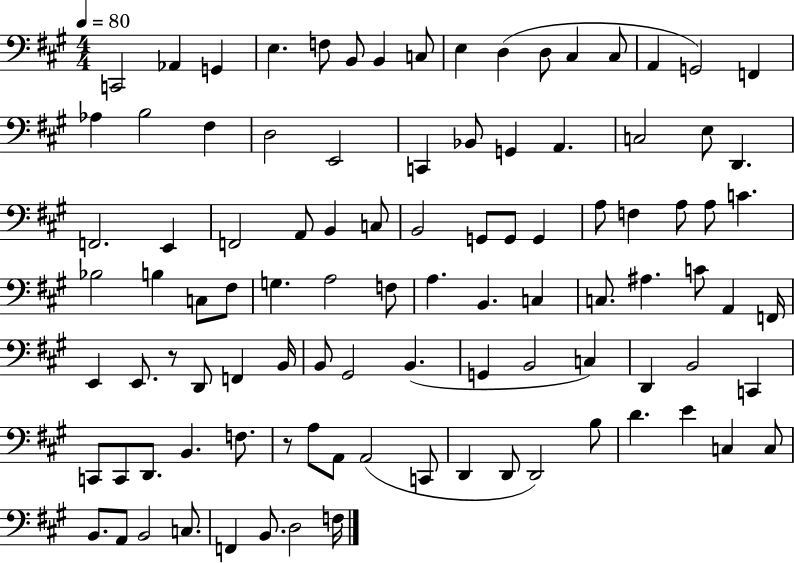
C2/h Ab2/q G2/q E3/q. F3/e B2/e B2/q C3/e E3/q D3/q D3/e C#3/q C#3/e A2/q G2/h F2/q Ab3/q B3/h F#3/q D3/h E2/h C2/q Bb2/e G2/q A2/q. C3/h E3/e D2/q. F2/h. E2/q F2/h A2/e B2/q C3/e B2/h G2/e G2/e G2/q A3/e F3/q A3/e A3/e C4/q. Bb3/h B3/q C3/e F#3/e G3/q. A3/h F3/e A3/q. B2/q. C3/q C3/e. A#3/q. C4/e A2/q F2/s E2/q E2/e. R/e D2/e F2/q B2/s B2/e G#2/h B2/q. G2/q B2/h C3/q D2/q B2/h C2/q C2/e C2/e D2/e. B2/q. F3/e. R/e A3/e A2/e A2/h C2/e D2/q D2/e D2/h B3/e D4/q. E4/q C3/q C3/e B2/e. A2/e B2/h C3/e. F2/q B2/e. D3/h F3/s